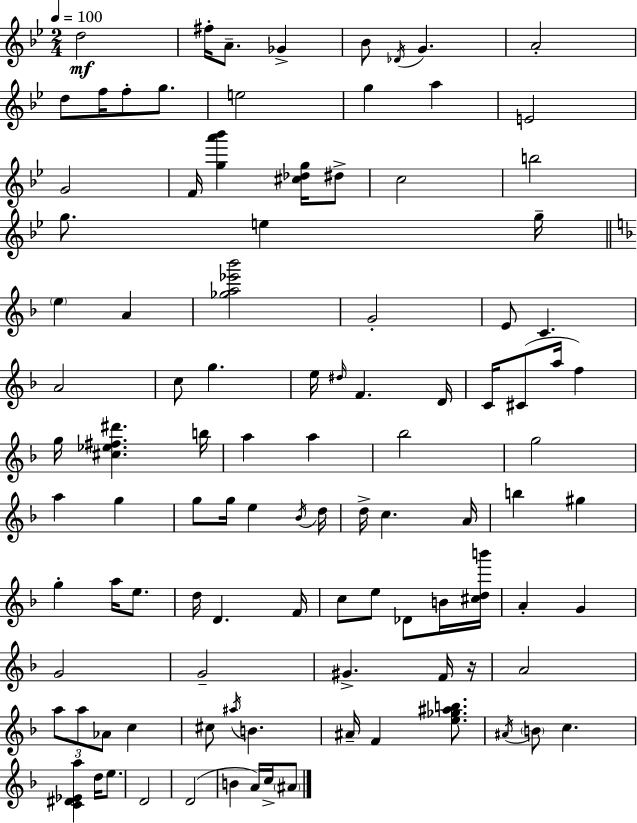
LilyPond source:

{
  \clef treble
  \numericTimeSignature
  \time 2/4
  \key g \minor
  \tempo 4 = 100
  d''2\mf | fis''16-. a'8.-- ges'4-> | bes'8 \acciaccatura { des'16 } g'4. | a'2-. | \break d''8 f''16 f''8-. g''8. | e''2 | g''4 a''4 | e'2 | \break g'2 | f'16 <g'' a''' bes'''>4 <cis'' des'' g''>16 dis''8-> | c''2 | b''2 | \break g''8. e''4 g''16-- | \bar "||" \break \key f \major \parenthesize e''4 a'4 | <ges'' a'' ees''' bes'''>2 | g'2-. | e'8 c'4. | \break a'2 | c''8 g''4. | e''16 \grace { dis''16 } f'4. d'16 | c'16 cis'8( a''16 f''4) | \break g''16 <cis'' ees'' fis'' dis'''>4. b''16 | a''4 a''4 | bes''2 | g''2 | \break a''4 g''4 | g''8 g''16 e''4 \acciaccatura { bes'16 } d''16 | d''16-> c''4. a'16 | b''4 gis''4 | \break g''4-. a''16 e''8. | d''16 d'4. f'16 | c''8 e''8 des'8 b'16 <cis'' d'' b'''>16 | a'4-. g'4 | \break g'2 | g'2-- | gis'4.-> f'16 r16 | a'2 | \break \tuplet 3/2 { a''8 a''8 aes'8 } c''4 | cis''8 \acciaccatura { ais''16 } b'4. | ais'16-- f'4 <e'' ges'' ais'' b''>8. | \acciaccatura { ais'16 } \parenthesize b'8 c''4. | \break <c' dis' ees' a''>4 d''16 e''8. | d'2 | d'2( | b'4 a'16) c''16-> \parenthesize ais'8 | \break \bar "|."
}